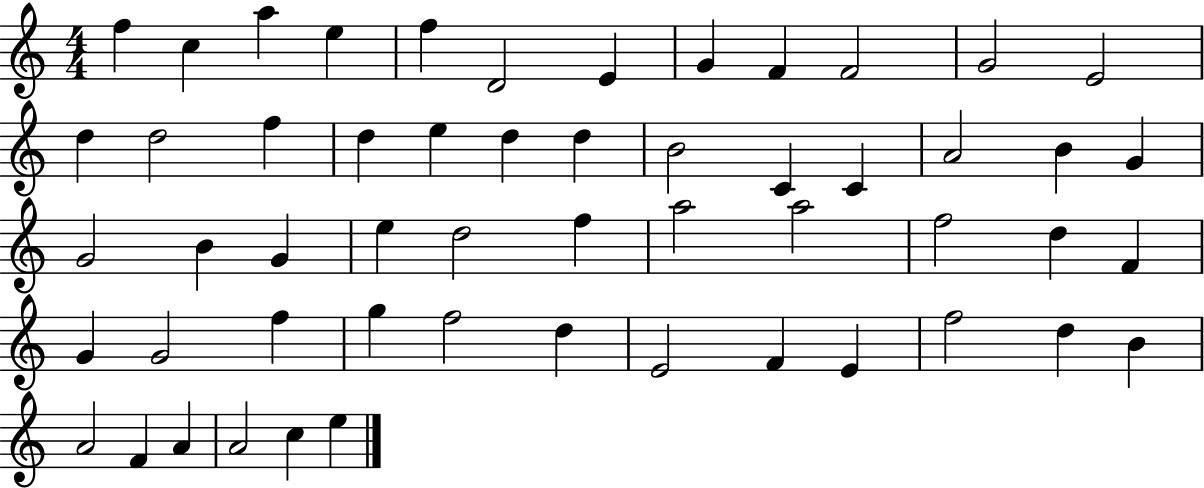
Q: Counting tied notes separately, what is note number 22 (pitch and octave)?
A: C4